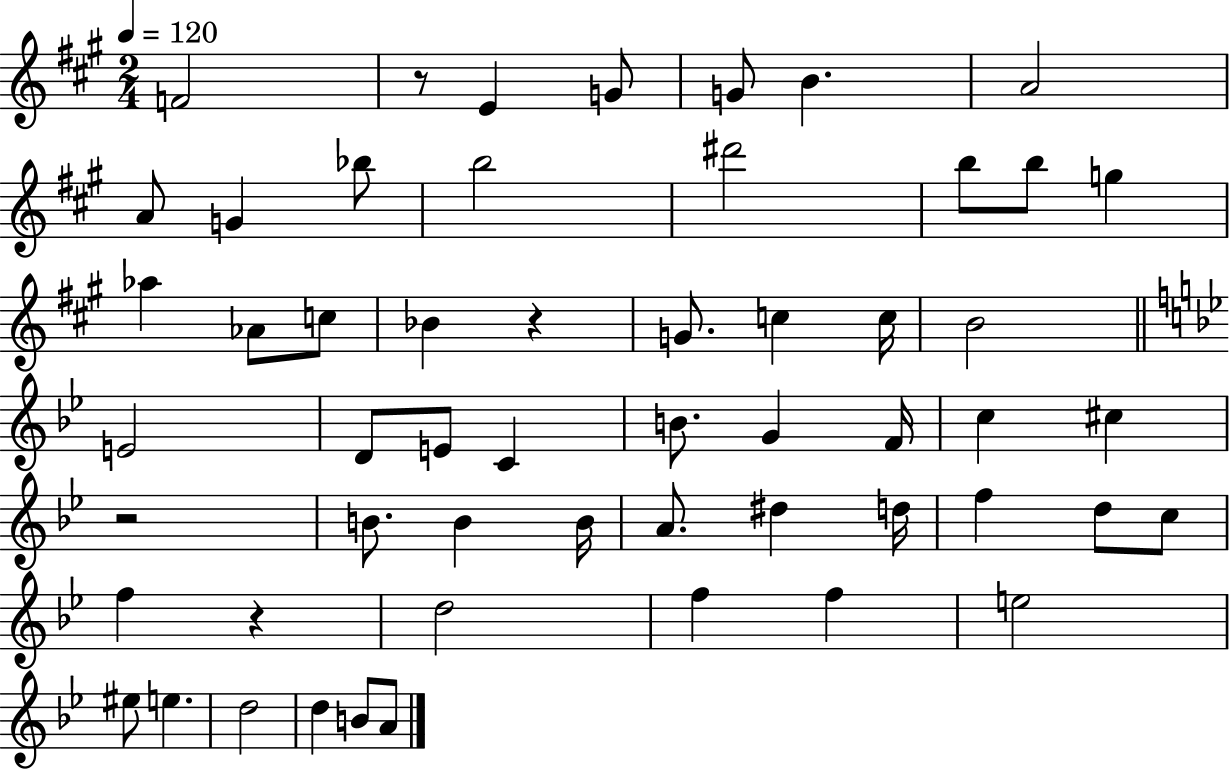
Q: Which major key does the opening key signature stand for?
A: A major